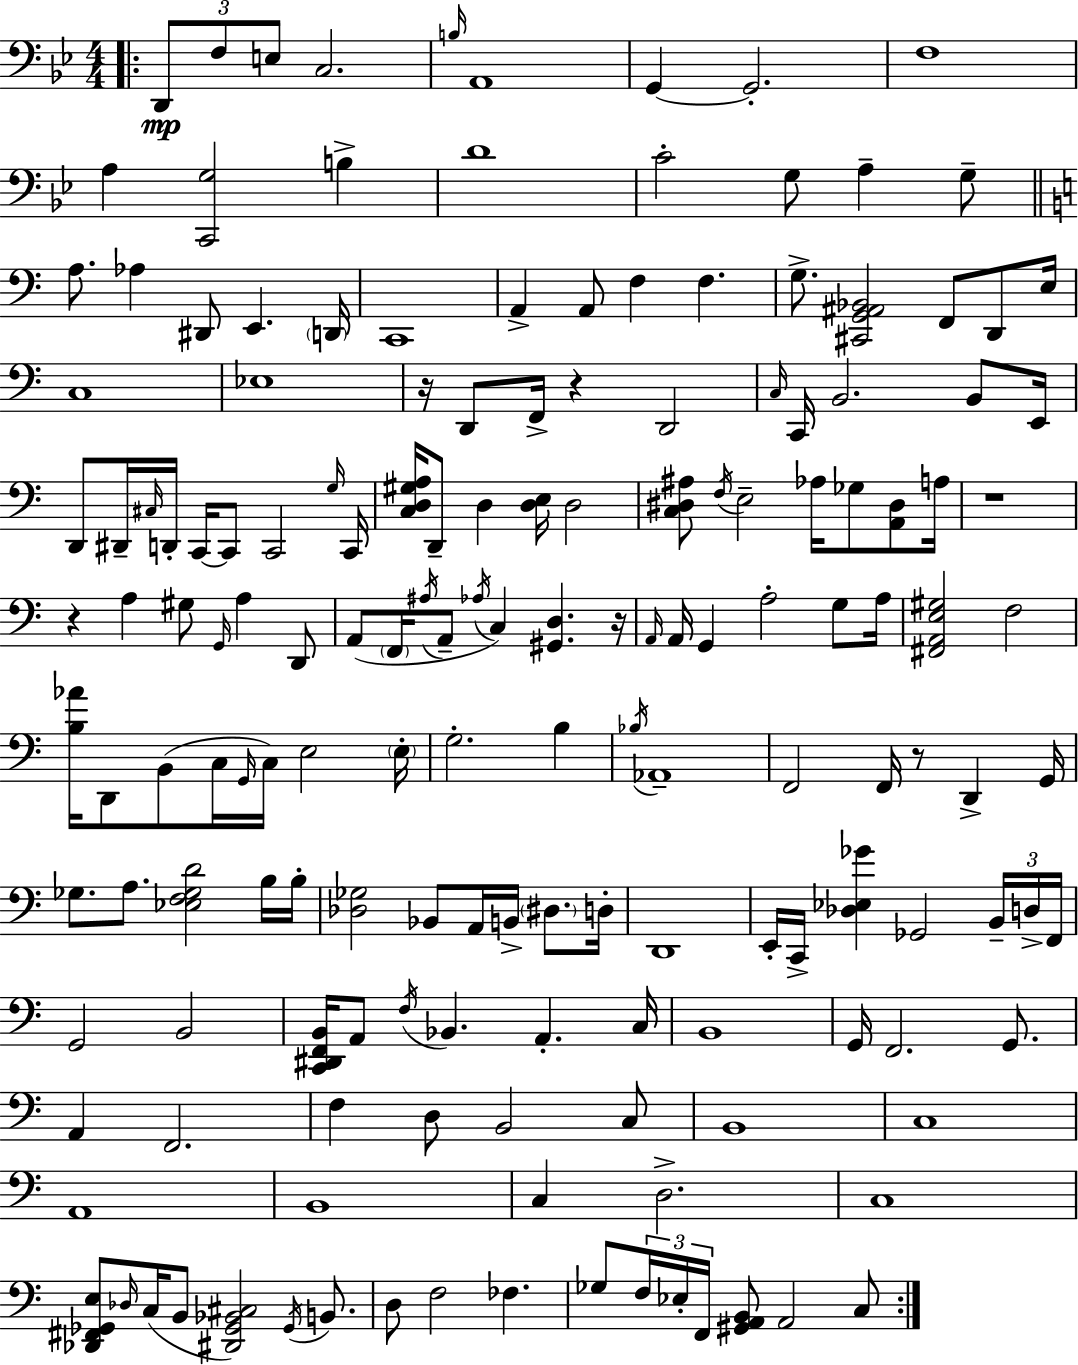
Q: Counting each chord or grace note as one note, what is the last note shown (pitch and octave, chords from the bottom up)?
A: C3